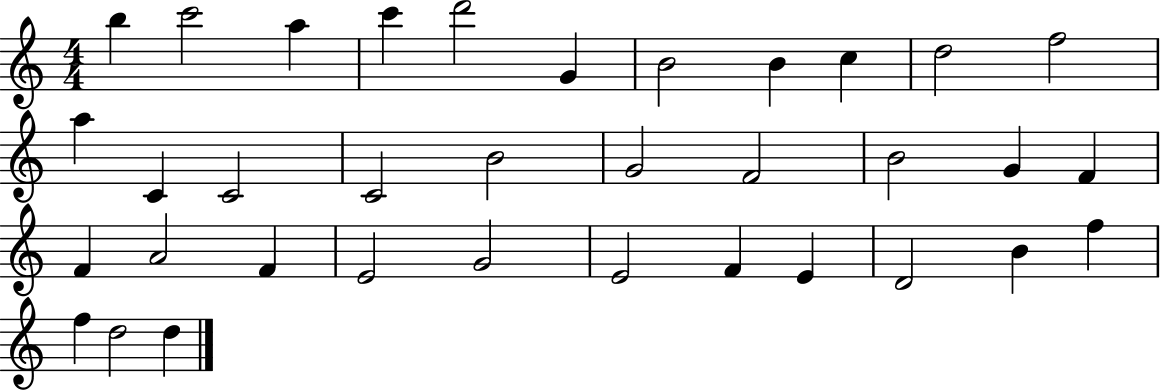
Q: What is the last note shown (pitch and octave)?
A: D5